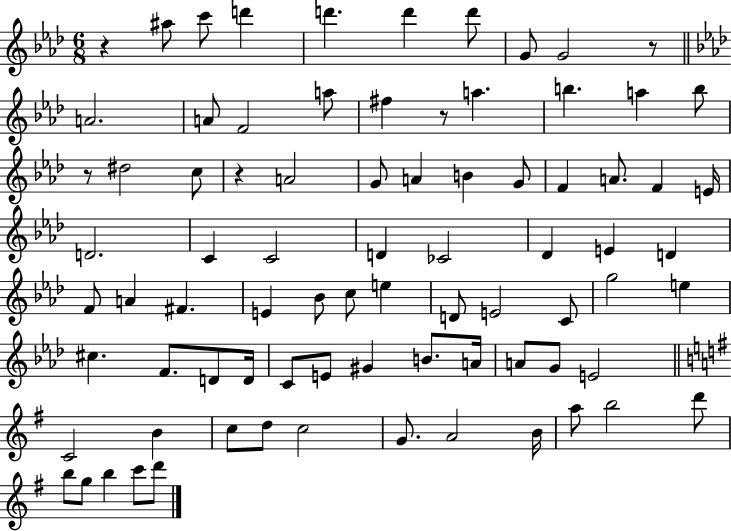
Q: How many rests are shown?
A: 5